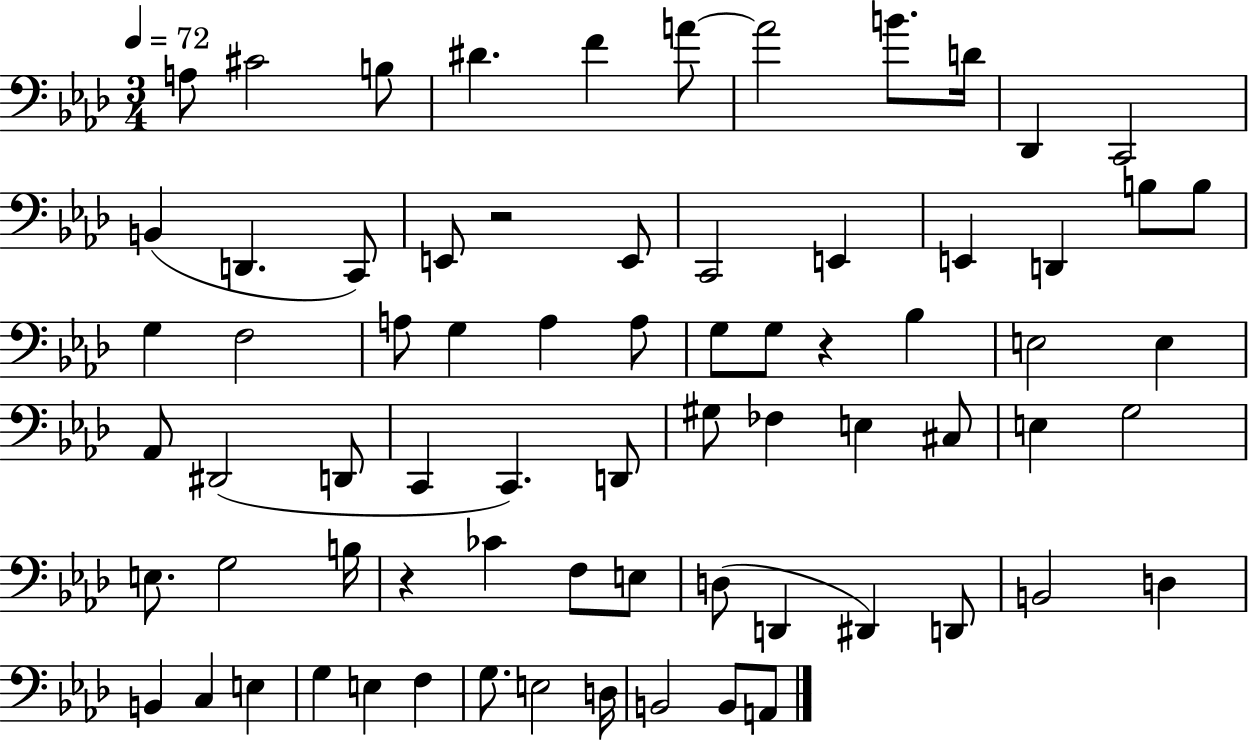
A3/e C#4/h B3/e D#4/q. F4/q A4/e A4/h B4/e. D4/s Db2/q C2/h B2/q D2/q. C2/e E2/e R/h E2/e C2/h E2/q E2/q D2/q B3/e B3/e G3/q F3/h A3/e G3/q A3/q A3/e G3/e G3/e R/q Bb3/q E3/h E3/q Ab2/e D#2/h D2/e C2/q C2/q. D2/e G#3/e Fb3/q E3/q C#3/e E3/q G3/h E3/e. G3/h B3/s R/q Cb4/q F3/e E3/e D3/e D2/q D#2/q D2/e B2/h D3/q B2/q C3/q E3/q G3/q E3/q F3/q G3/e. E3/h D3/s B2/h B2/e A2/e